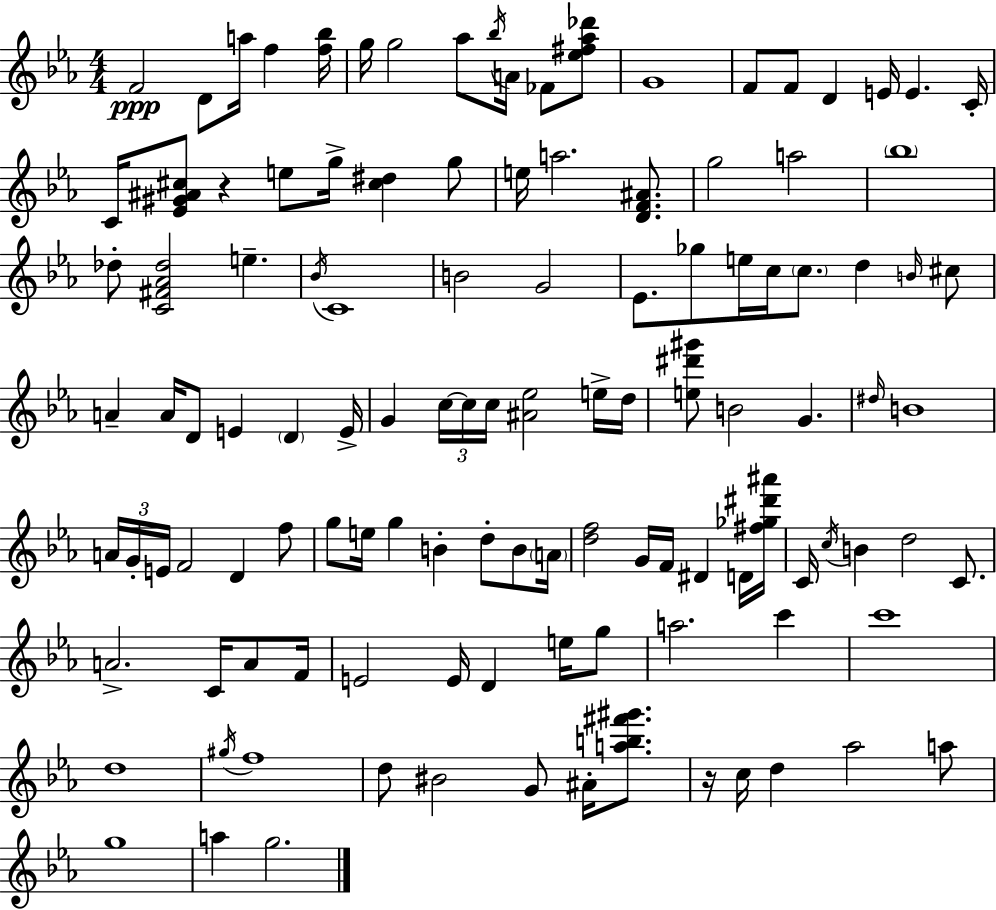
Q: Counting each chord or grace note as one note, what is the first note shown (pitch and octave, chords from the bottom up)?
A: F4